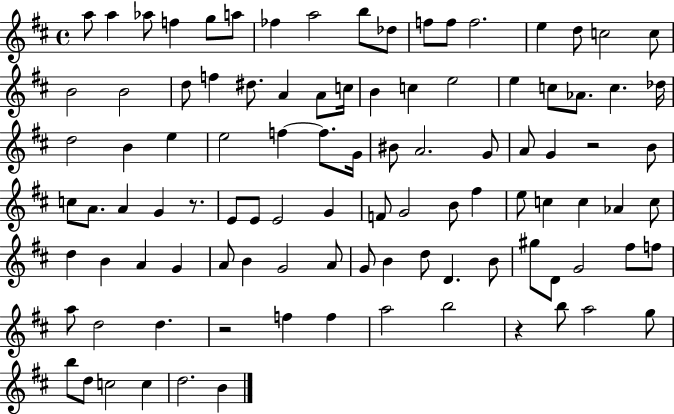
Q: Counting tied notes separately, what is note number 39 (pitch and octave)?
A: F5